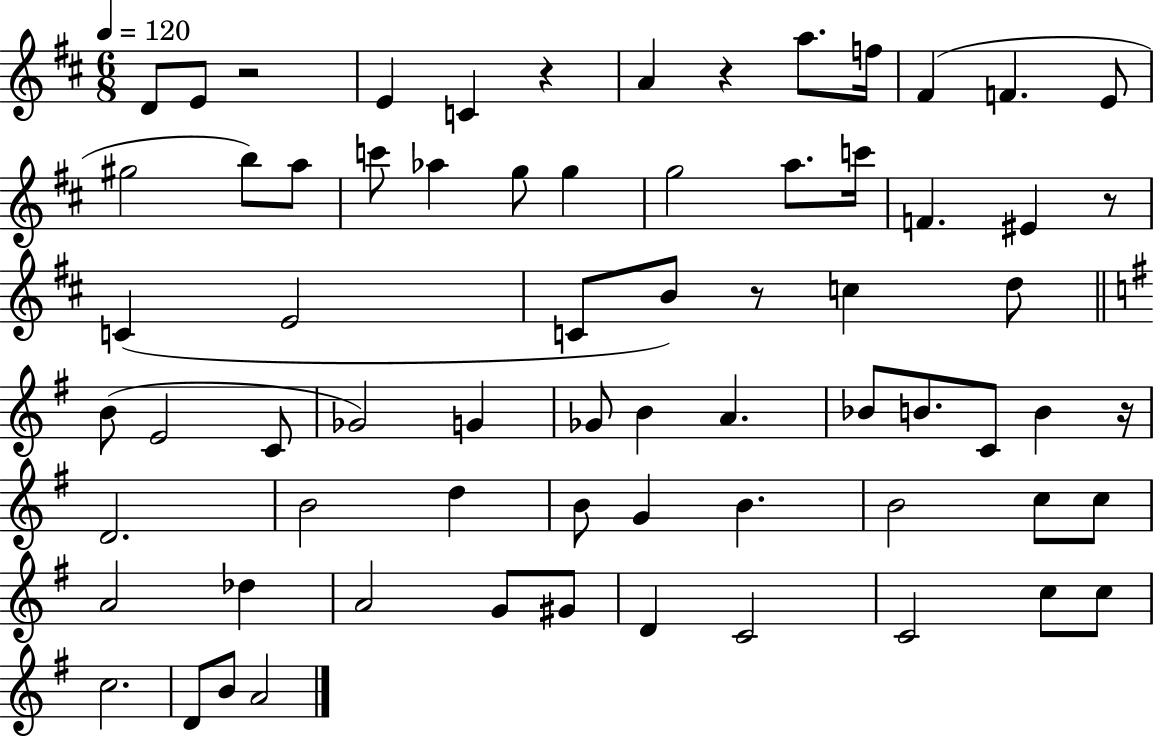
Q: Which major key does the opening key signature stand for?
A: D major